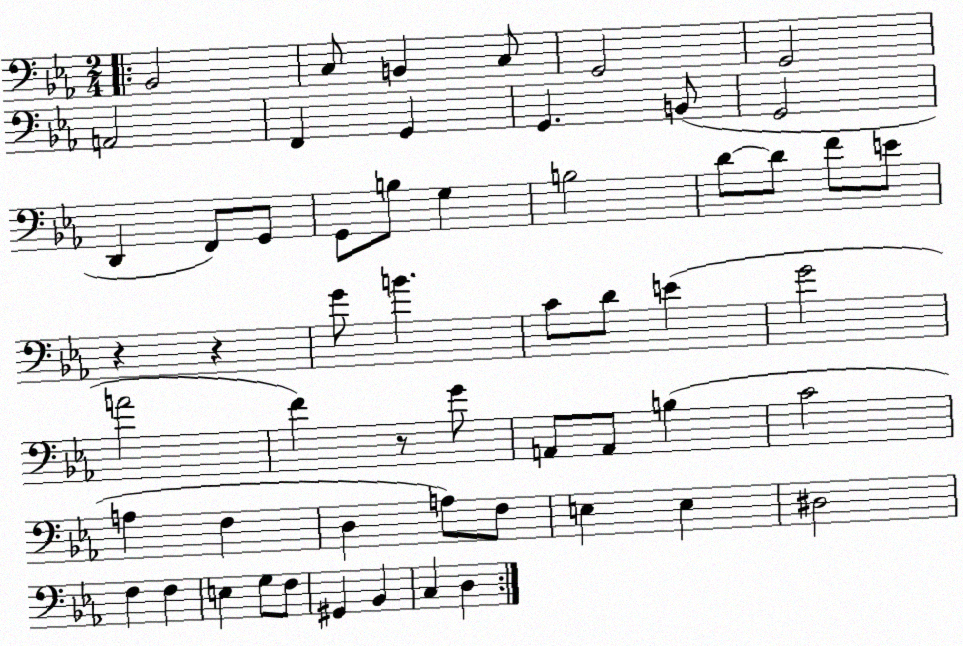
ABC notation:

X:1
T:
M:2/4
L:1/8
K:Eb clef=bass
|: B,,4 | C, =B,,2 C, | G,,4 | G,,4 |
=A,,4 | F,,2 G,,2 | G,,3 (=B,, | G,,4 |
D,,2 F,,) G,, | G,, =B, G,2 | =B,4 | D- D F =E |
z2 z2 | G =B3 | C D (=E2 | G4 |
=A4 | F2) z G | =A,, =A,, (=B,2 | C4 |
=A,2 F,2 | D,2 =A,) F, | =E,2 =E,2 | ^D,4 |
F,2 F,2 | =E,2 G, F, | ^G,,2 B,,2 | C,2 D,2 :|